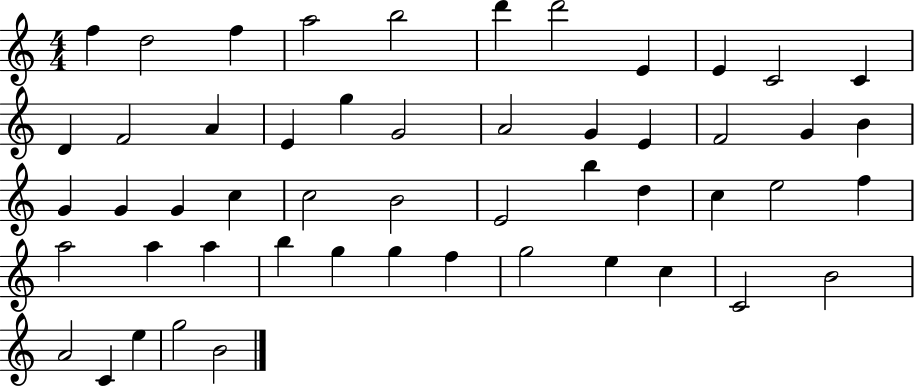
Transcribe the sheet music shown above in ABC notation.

X:1
T:
M:4/4
L:1/8
K:C
f2 d4 f2 | a4 b4 | d'2 d'4 E2 | E2 C4 C2 |
D2 F4 A2 | E2 g2 G4 | A4 G2 E2 | F4 G2 B2 |
G2 G2 G2 c2 | c4 B4 | E4 b2 d2 | c2 e4 f2 |
a4 a2 a2 | b2 g2 g2 f2 | g4 e2 c2 | C4 B4 |
A4 C2 e2 | g4 B4 |]